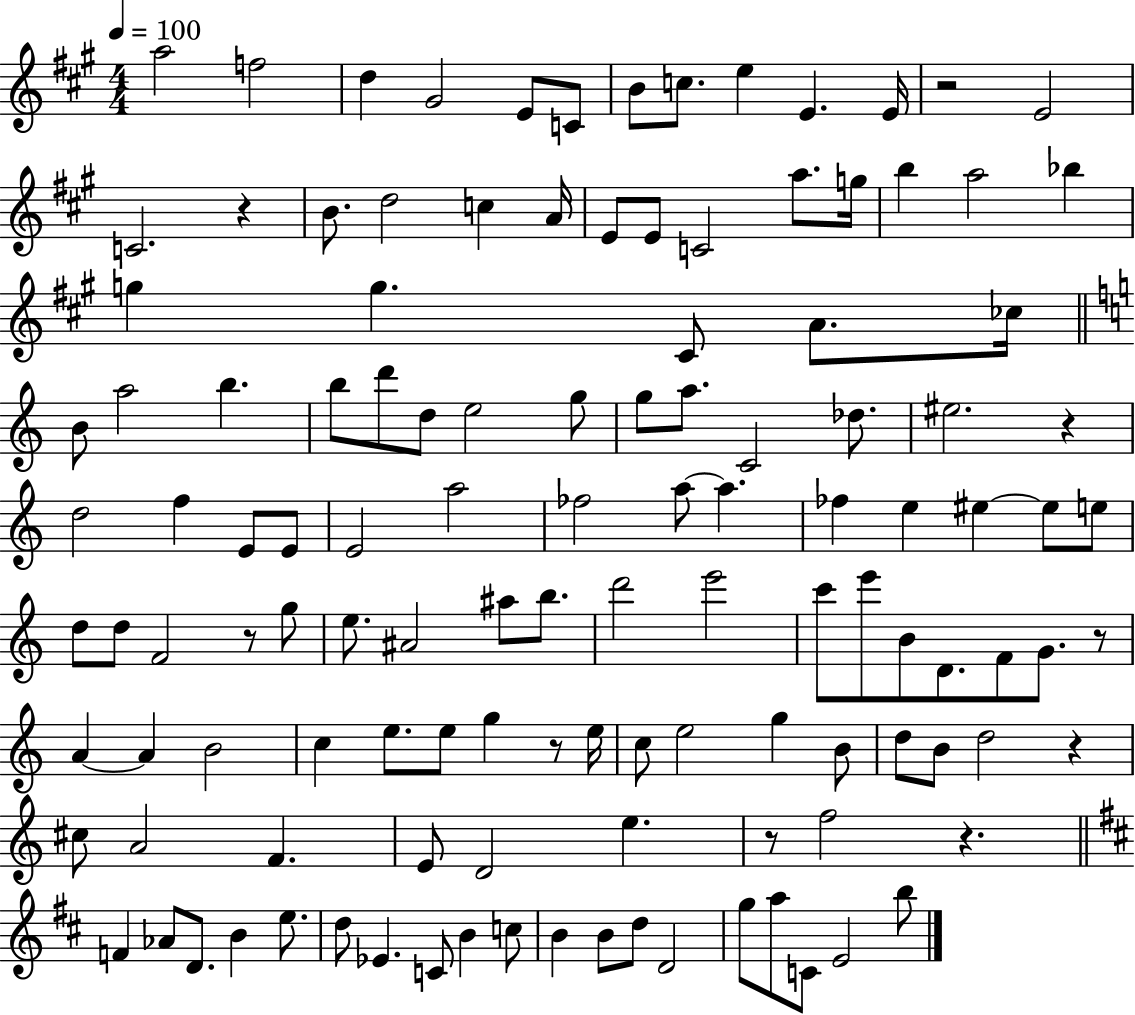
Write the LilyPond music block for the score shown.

{
  \clef treble
  \numericTimeSignature
  \time 4/4
  \key a \major
  \tempo 4 = 100
  a''2 f''2 | d''4 gis'2 e'8 c'8 | b'8 c''8. e''4 e'4. e'16 | r2 e'2 | \break c'2. r4 | b'8. d''2 c''4 a'16 | e'8 e'8 c'2 a''8. g''16 | b''4 a''2 bes''4 | \break g''4 g''4. cis'8 a'8. ces''16 | \bar "||" \break \key c \major b'8 a''2 b''4. | b''8 d'''8 d''8 e''2 g''8 | g''8 a''8. c'2 des''8. | eis''2. r4 | \break d''2 f''4 e'8 e'8 | e'2 a''2 | fes''2 a''8~ a''4. | fes''4 e''4 eis''4~ eis''8 e''8 | \break d''8 d''8 f'2 r8 g''8 | e''8. ais'2 ais''8 b''8. | d'''2 e'''2 | c'''8 e'''8 b'8 d'8. f'8 g'8. r8 | \break a'4~ a'4 b'2 | c''4 e''8. e''8 g''4 r8 e''16 | c''8 e''2 g''4 b'8 | d''8 b'8 d''2 r4 | \break cis''8 a'2 f'4. | e'8 d'2 e''4. | r8 f''2 r4. | \bar "||" \break \key b \minor f'4 aes'8 d'8. b'4 e''8. | d''8 ees'4. c'8 b'4 c''8 | b'4 b'8 d''8 d'2 | g''8 a''8 c'8 e'2 b''8 | \break \bar "|."
}